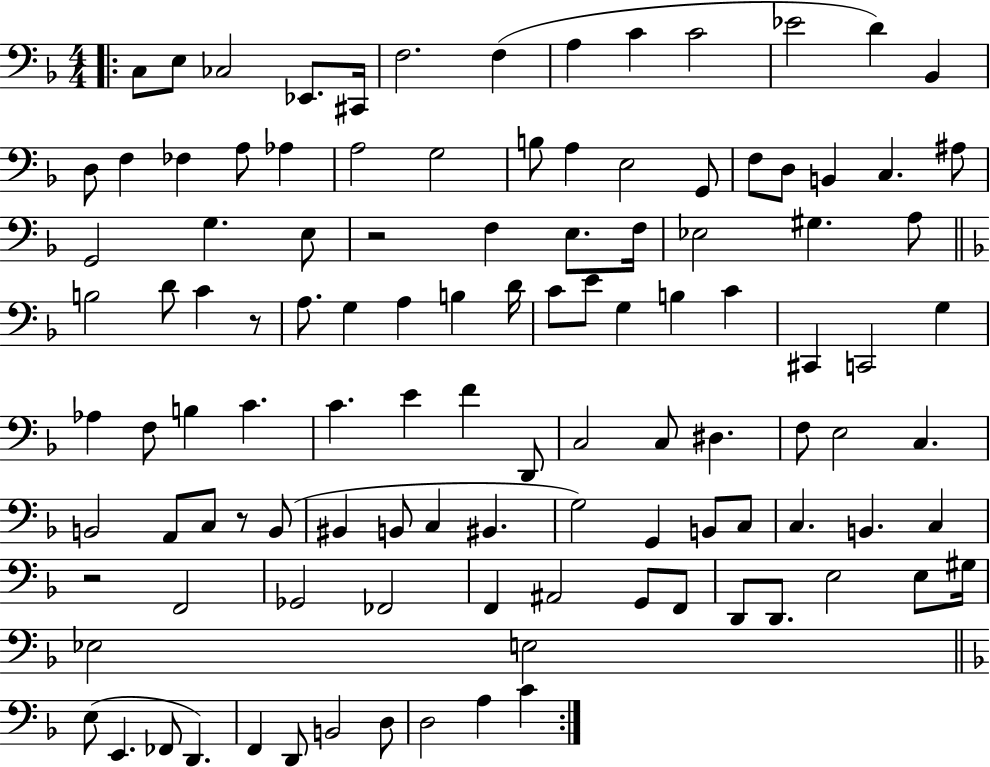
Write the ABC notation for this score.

X:1
T:
M:4/4
L:1/8
K:F clef=bass
|: C, E, _C,4 _E,,3/2 ^C,,/2 | F,6 (F,2 | A,2 C2 C4 | _E4 D2) B,,2 |
D, F,2 _F,2 A, _A,2 | A,4 G,4 | =B, A,2 E,4 G,, | F, D, =B,,2 C,3 ^A, |
G,,4 G,3 E, | z4 F,2 E,3/2 F,/2 | _E,4 ^G,3 A, ||
K:F clef=bass
=B,4 D C2 z | A,3/2 G,2 A,2 =B,2 D/2 | C E G,2 =B,2 C2 | ^C,,2 =C,,4 G,2 |
_A,2 F, =B,2 C3 | C3 E2 F2 D,, | C,4 C, ^D,3 | F, E,4 C,3 |
=B,,4 A,, C, z (=B,, | ^B,,2 =B,, C,2 ^B,,3 | G,4) G,,2 =B,, C, | C,3 =B,,3 C,2 |
z4 F,,4 | _G,,4 _F,,4 | F,,2 ^A,,4 G,, F,, | D,, D,,3/2 E,4 E, ^G,/2 |
_E,4 =E,4 ||
K:F clef=bass
(E, E,,3 _F,, D,,3) | F,,2 D,, =B,,4 D, | D,4 A,2 C2 :|